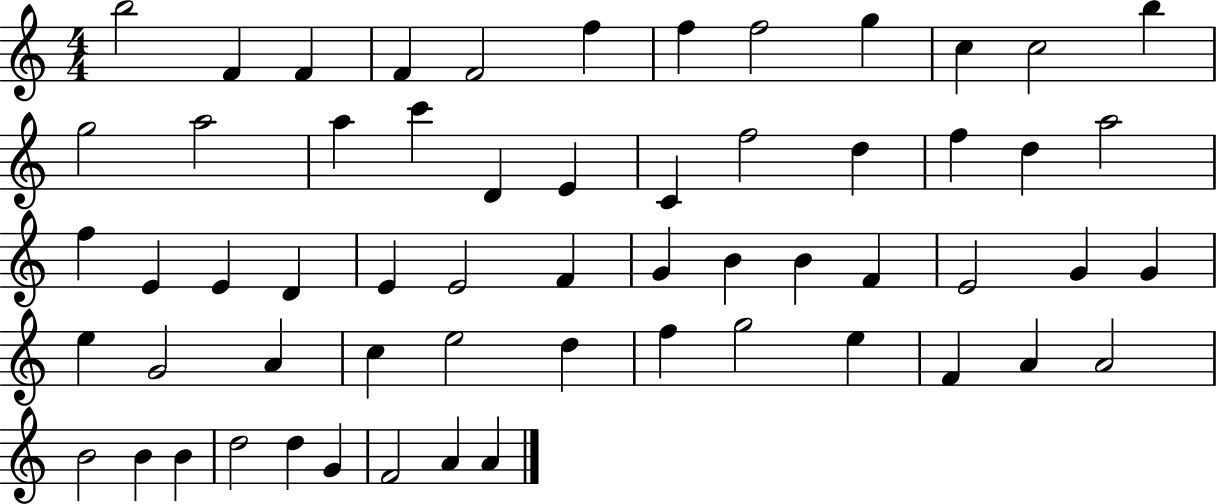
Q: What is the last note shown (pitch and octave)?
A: A4